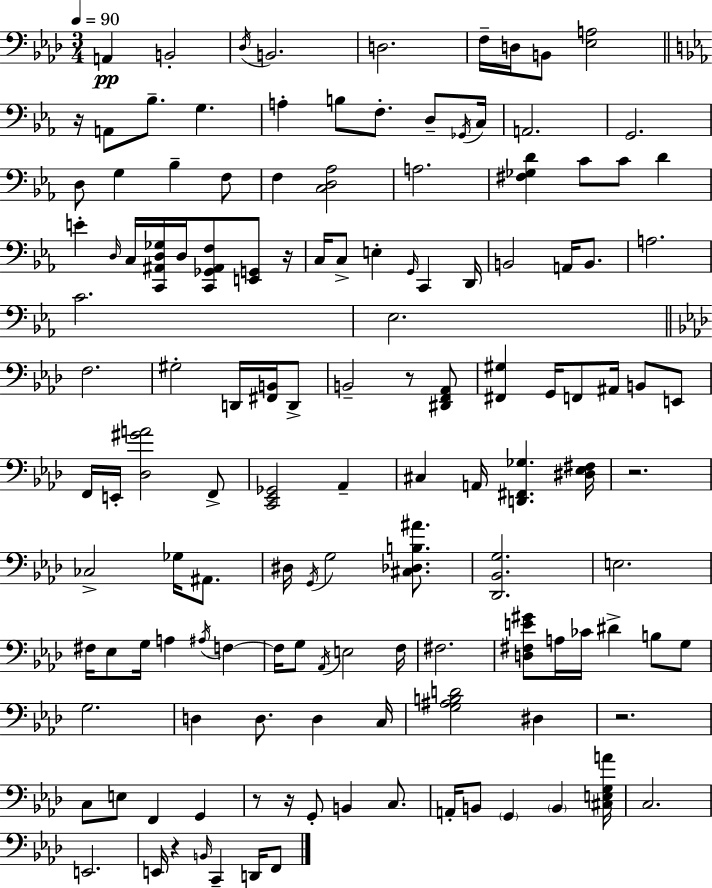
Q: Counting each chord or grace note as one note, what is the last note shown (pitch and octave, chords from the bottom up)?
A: F2